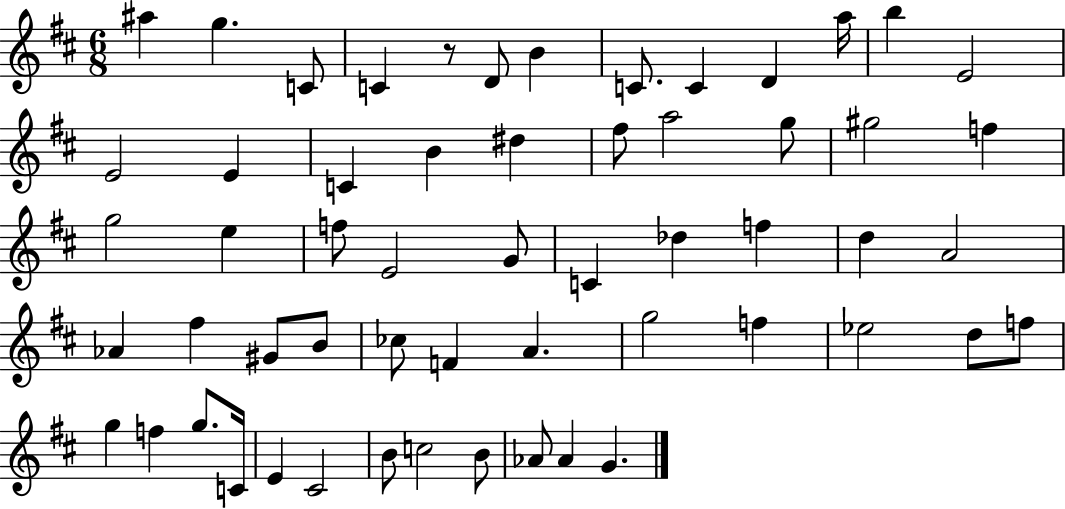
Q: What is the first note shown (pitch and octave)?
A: A#5